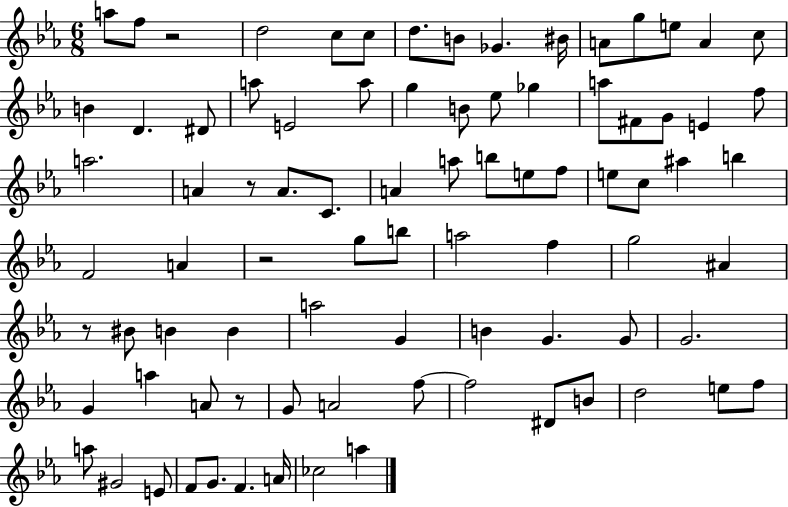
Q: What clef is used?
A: treble